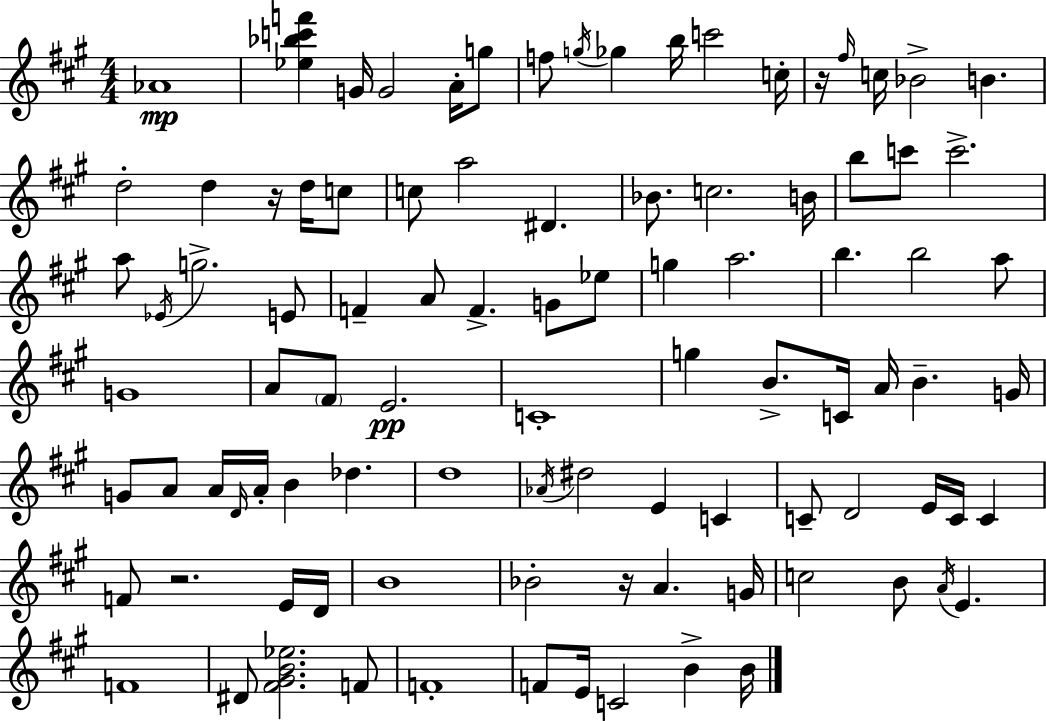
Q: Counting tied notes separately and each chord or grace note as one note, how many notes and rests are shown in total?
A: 96